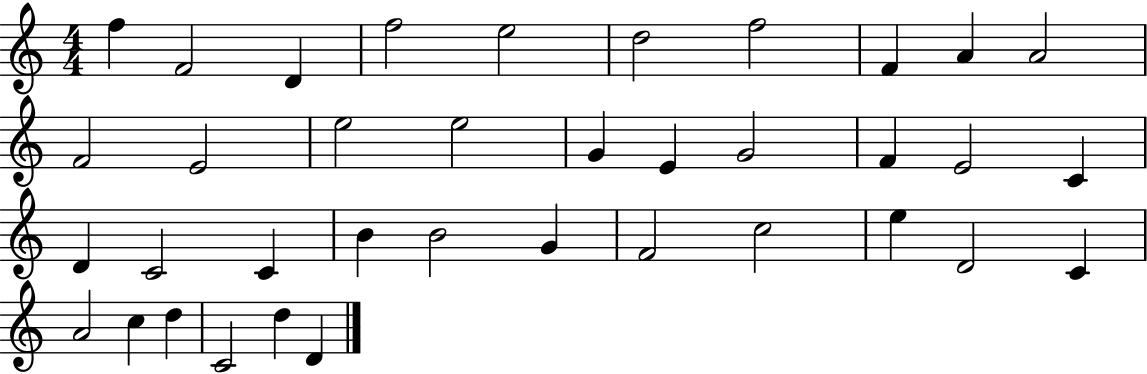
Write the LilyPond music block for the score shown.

{
  \clef treble
  \numericTimeSignature
  \time 4/4
  \key c \major
  f''4 f'2 d'4 | f''2 e''2 | d''2 f''2 | f'4 a'4 a'2 | \break f'2 e'2 | e''2 e''2 | g'4 e'4 g'2 | f'4 e'2 c'4 | \break d'4 c'2 c'4 | b'4 b'2 g'4 | f'2 c''2 | e''4 d'2 c'4 | \break a'2 c''4 d''4 | c'2 d''4 d'4 | \bar "|."
}